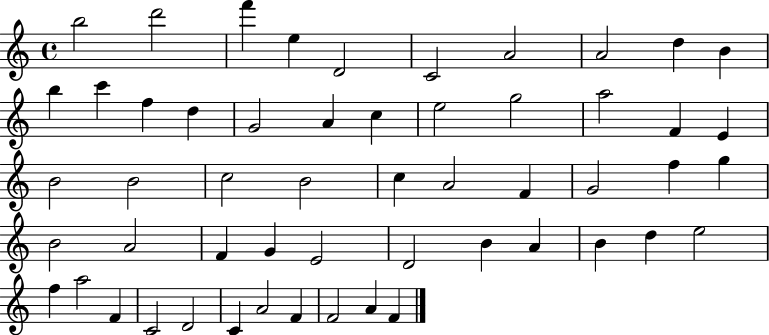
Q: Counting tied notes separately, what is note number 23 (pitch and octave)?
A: B4